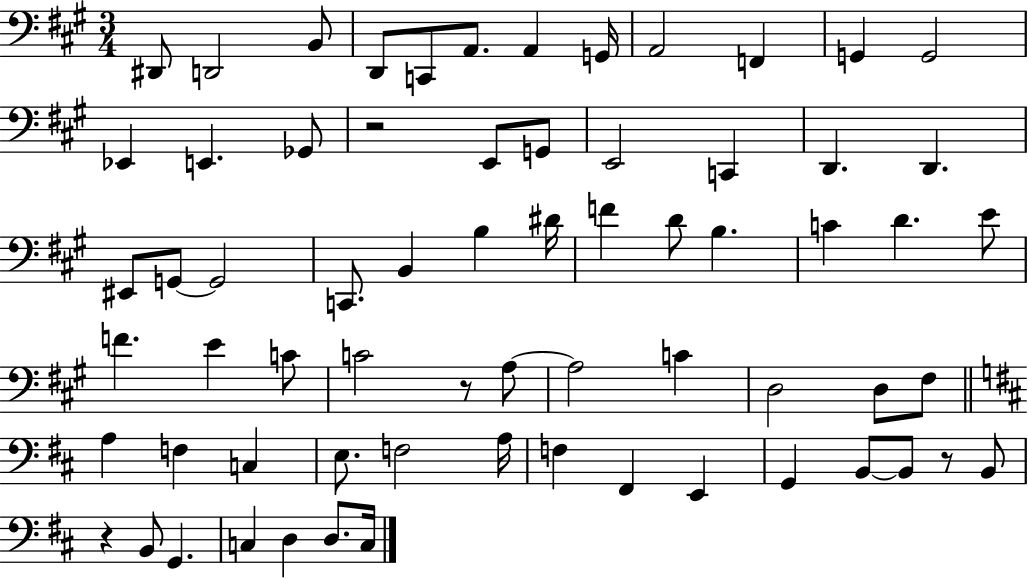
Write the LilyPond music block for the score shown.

{
  \clef bass
  \numericTimeSignature
  \time 3/4
  \key a \major
  dis,8 d,2 b,8 | d,8 c,8 a,8. a,4 g,16 | a,2 f,4 | g,4 g,2 | \break ees,4 e,4. ges,8 | r2 e,8 g,8 | e,2 c,4 | d,4. d,4. | \break eis,8 g,8~ g,2 | c,8. b,4 b4 dis'16 | f'4 d'8 b4. | c'4 d'4. e'8 | \break f'4. e'4 c'8 | c'2 r8 a8~ | a2 c'4 | d2 d8 fis8 | \break \bar "||" \break \key d \major a4 f4 c4 | e8. f2 a16 | f4 fis,4 e,4 | g,4 b,8~ b,8 r8 b,8 | \break r4 b,8 g,4. | c4 d4 d8. c16 | \bar "|."
}